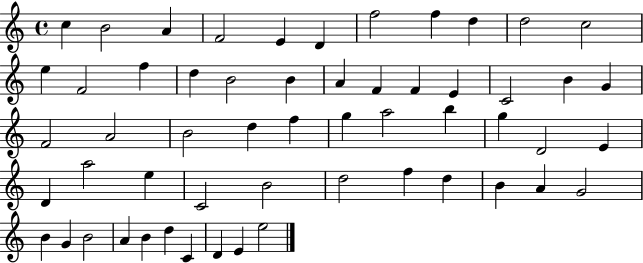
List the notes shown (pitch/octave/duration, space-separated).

C5/q B4/h A4/q F4/h E4/q D4/q F5/h F5/q D5/q D5/h C5/h E5/q F4/h F5/q D5/q B4/h B4/q A4/q F4/q F4/q E4/q C4/h B4/q G4/q F4/h A4/h B4/h D5/q F5/q G5/q A5/h B5/q G5/q D4/h E4/q D4/q A5/h E5/q C4/h B4/h D5/h F5/q D5/q B4/q A4/q G4/h B4/q G4/q B4/h A4/q B4/q D5/q C4/q D4/q E4/q E5/h